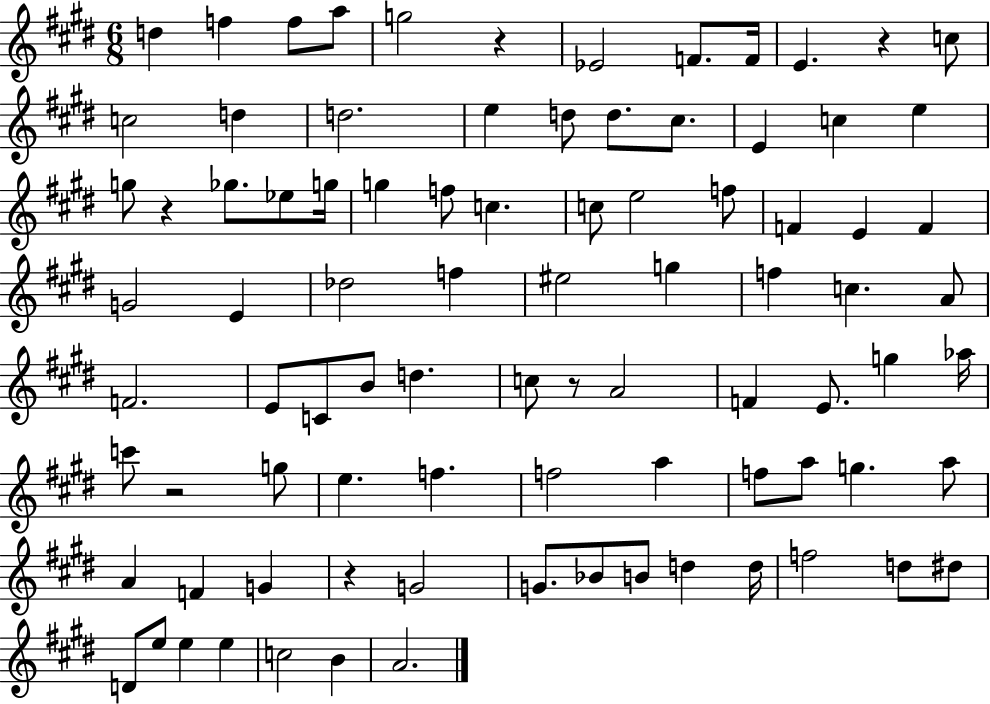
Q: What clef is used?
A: treble